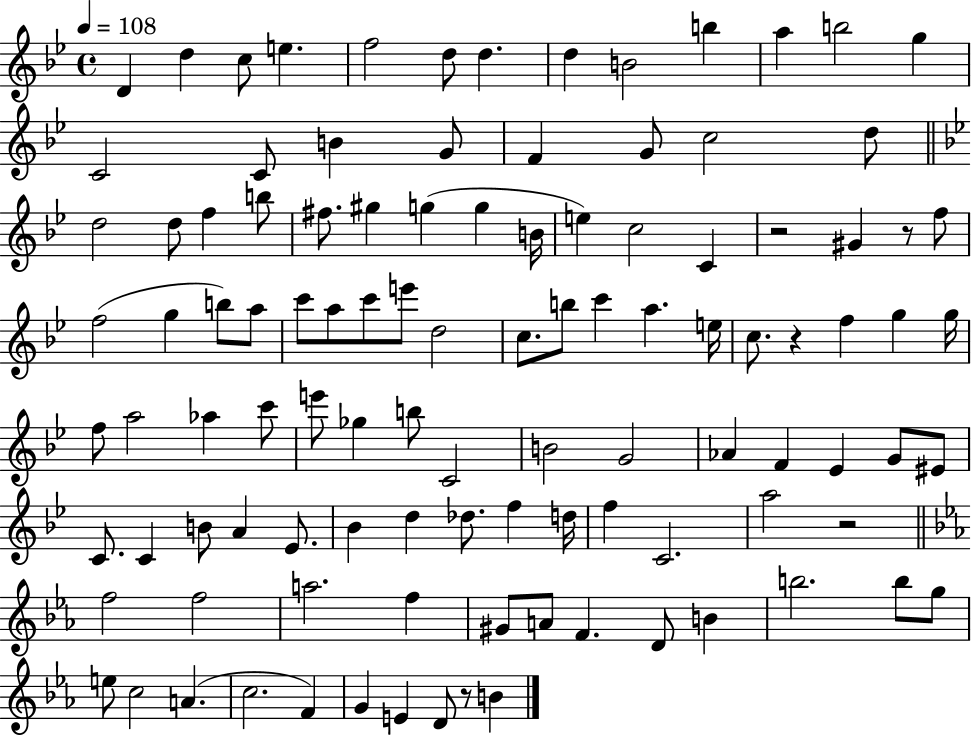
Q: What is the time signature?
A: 4/4